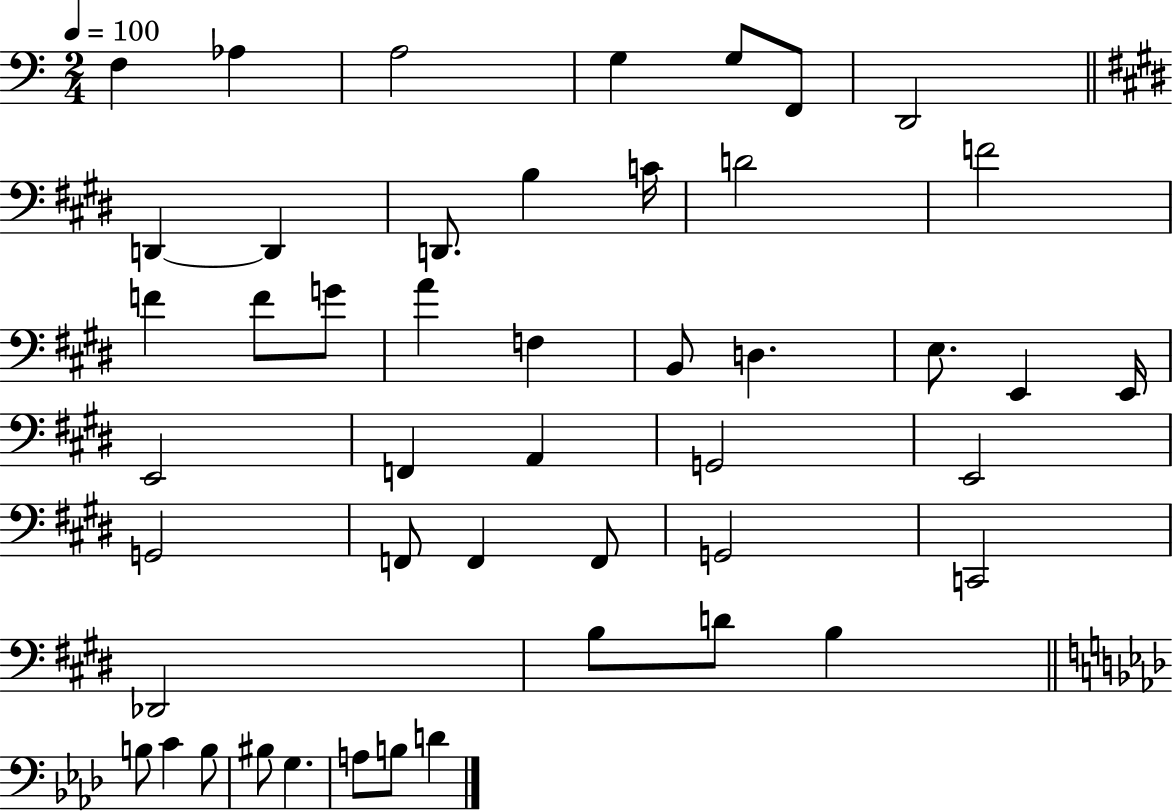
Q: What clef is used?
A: bass